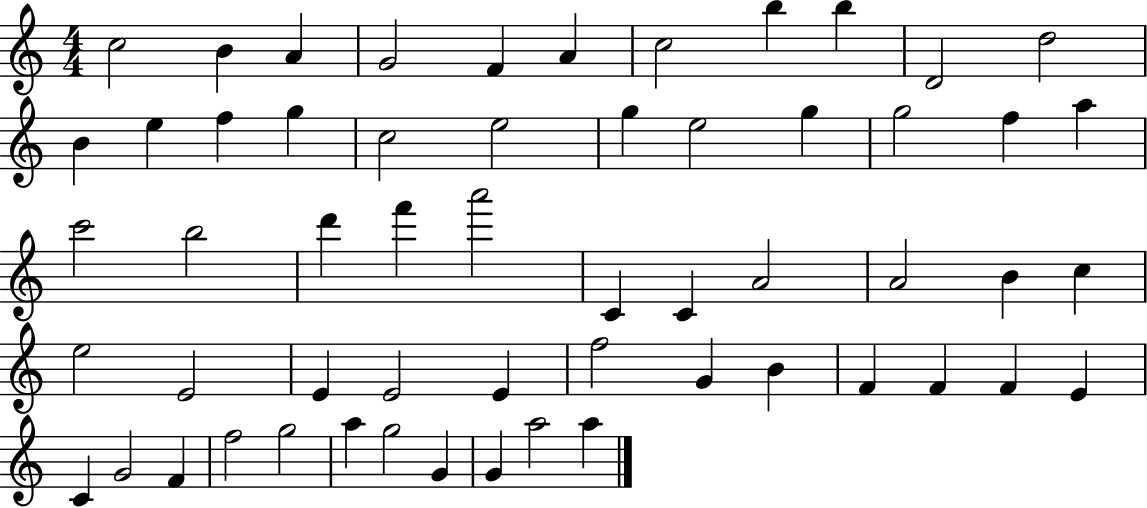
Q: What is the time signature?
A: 4/4